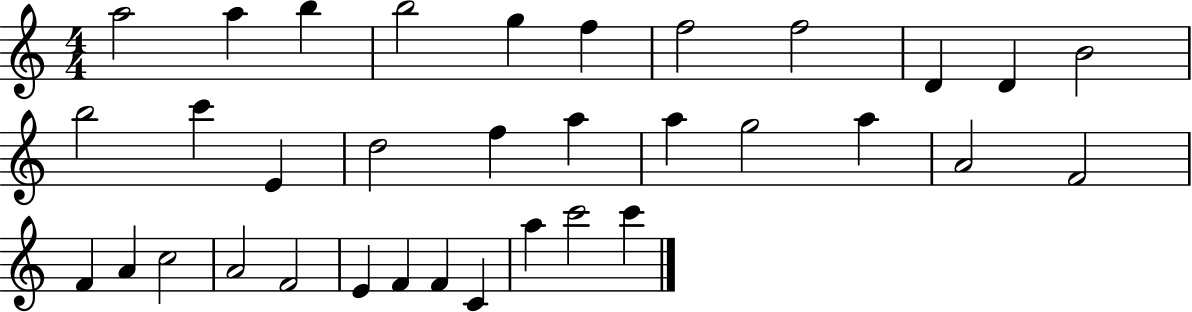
A5/h A5/q B5/q B5/h G5/q F5/q F5/h F5/h D4/q D4/q B4/h B5/h C6/q E4/q D5/h F5/q A5/q A5/q G5/h A5/q A4/h F4/h F4/q A4/q C5/h A4/h F4/h E4/q F4/q F4/q C4/q A5/q C6/h C6/q